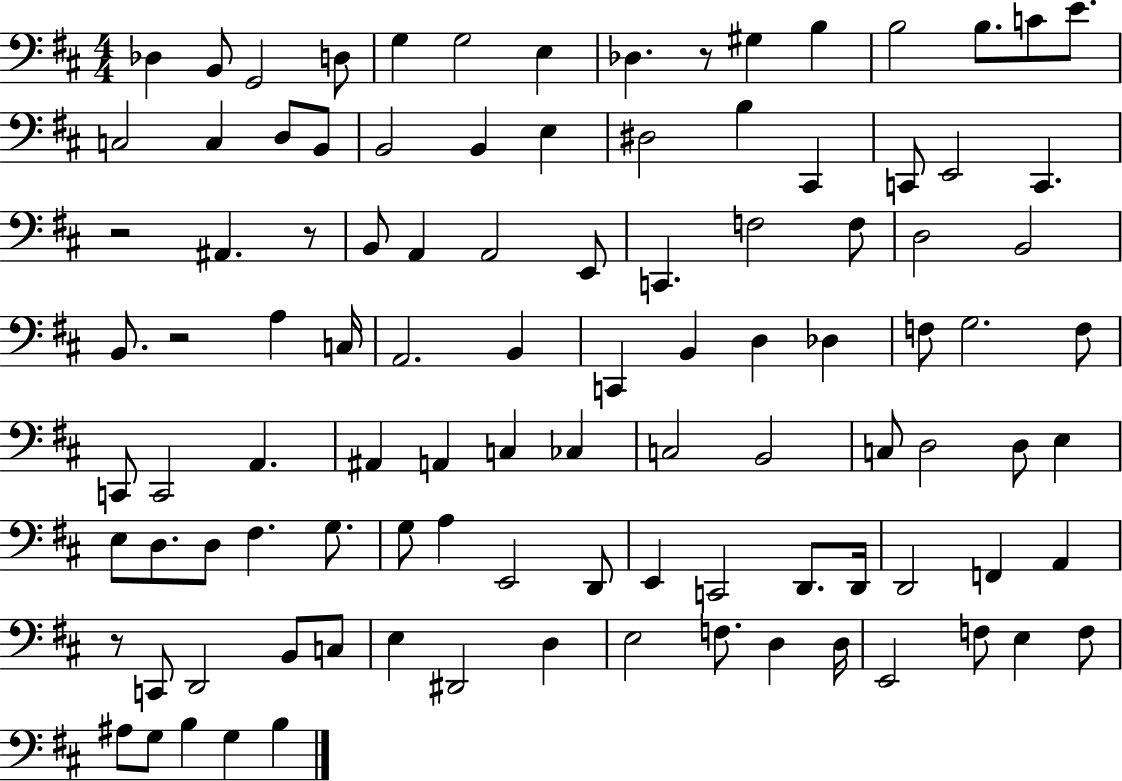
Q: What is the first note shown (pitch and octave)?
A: Db3